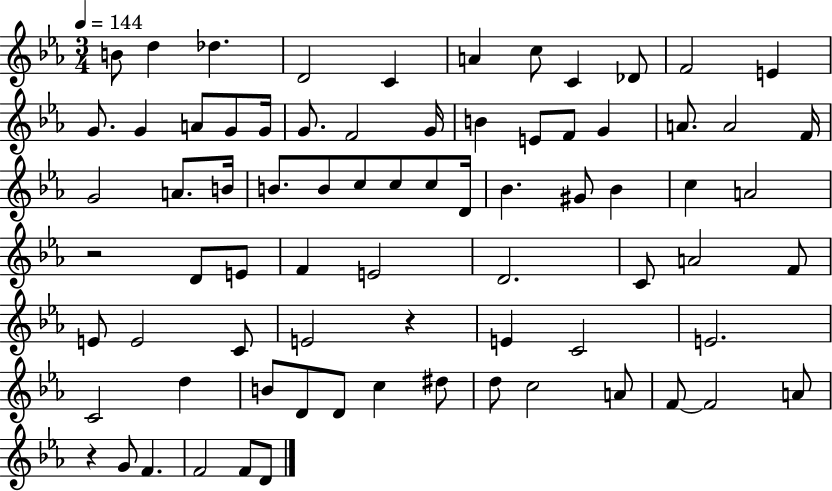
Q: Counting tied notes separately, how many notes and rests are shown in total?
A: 76